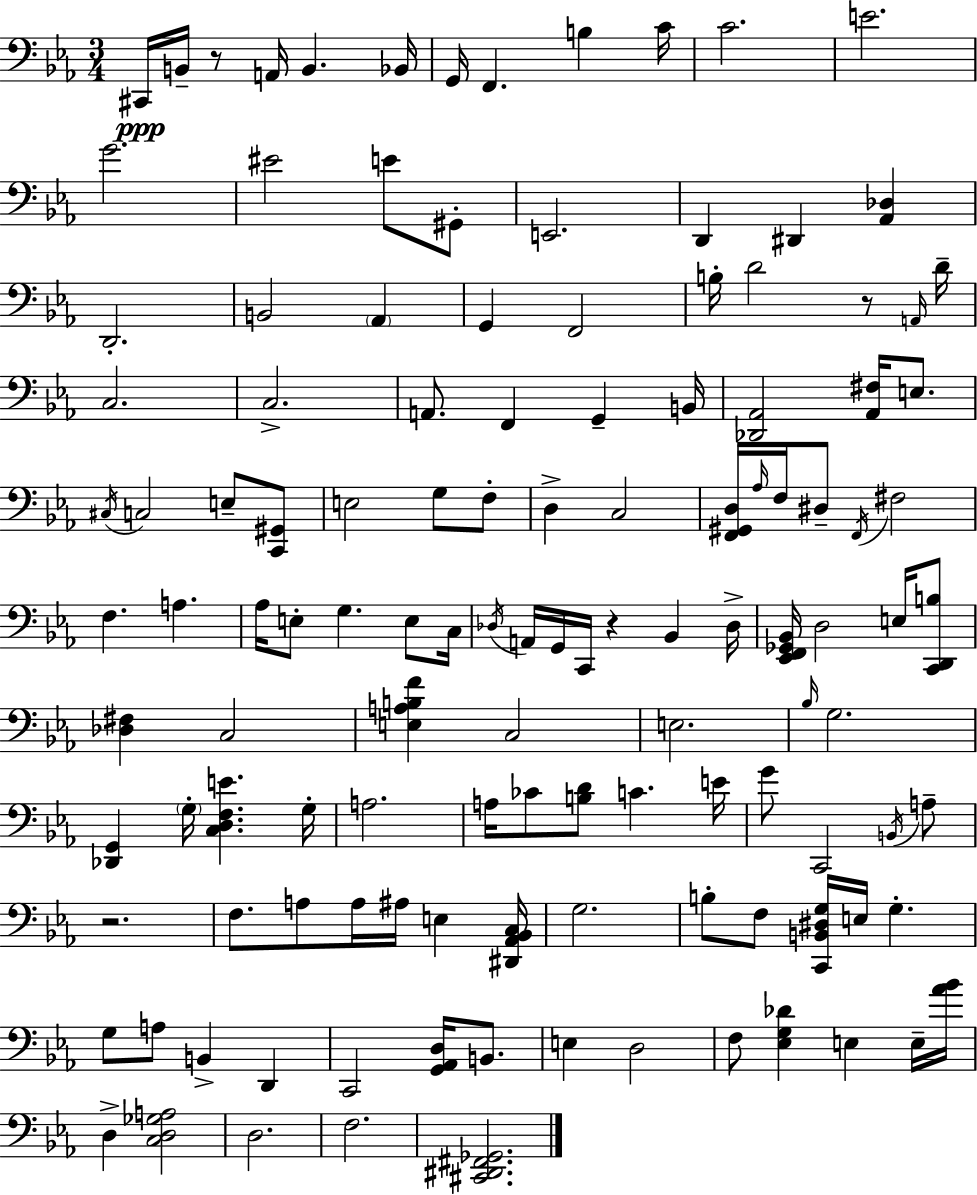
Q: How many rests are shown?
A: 4